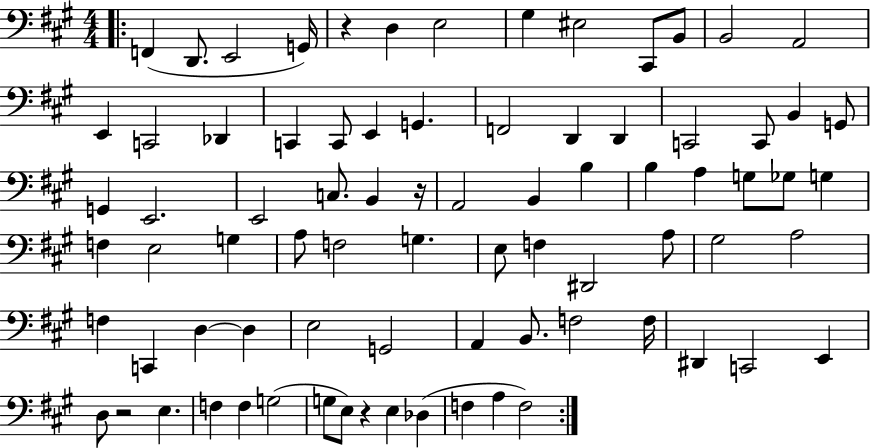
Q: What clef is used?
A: bass